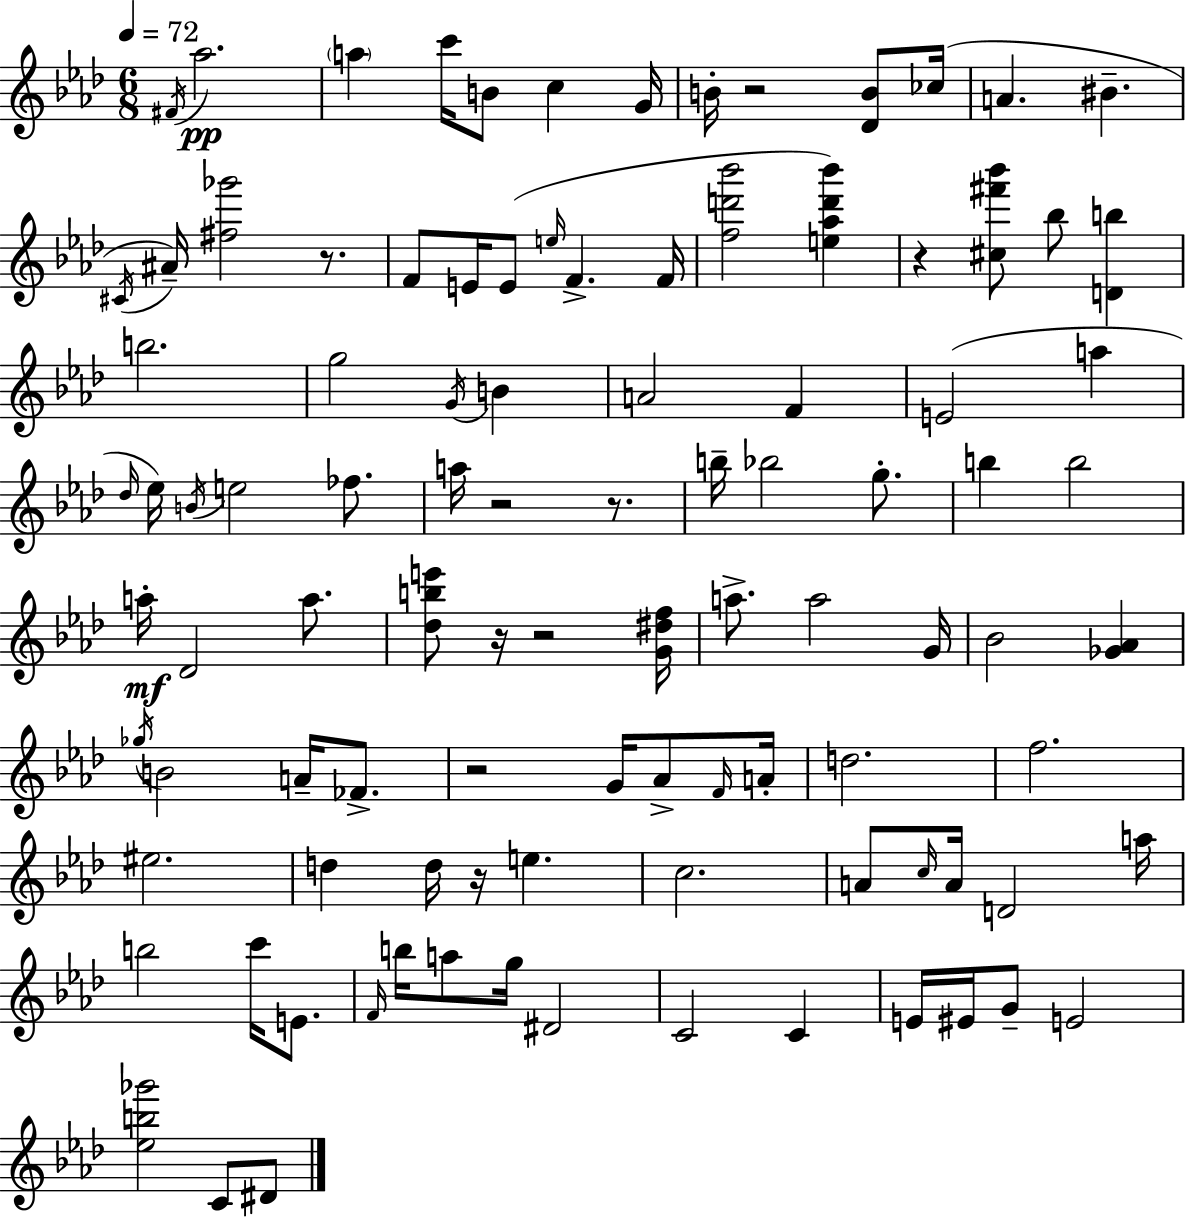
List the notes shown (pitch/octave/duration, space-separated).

{F#4/s} Ab5/h. A5/q C6/s B4/e C5/q G4/s B4/s R/h [Db4,B4]/e Cb5/s A4/q. B#4/q. {C#4/s} A#4/s [F#5,Gb6]/h R/e. F4/e E4/s E4/e {E5/s} F4/q. F4/s [F5,D6,Bb6]/h [E5,Ab5,D6,Bb6]/q R/q [C#5,F#6,Bb6]/e Bb5/e [D4,B5]/q B5/h. G5/h {G4/s} B4/q A4/h F4/q E4/h A5/q {Db5/s} Eb5/s {B4/s} E5/h Fb5/e. A5/s R/h R/e. B5/s Bb5/h G5/e. B5/q B5/h A5/s Db4/h A5/e. [Db5,B5,E6]/e R/s R/h [G4,D#5,F5]/s A5/e. A5/h G4/s Bb4/h [Gb4,Ab4]/q {Gb5/s} B4/h A4/s Fb4/e. R/h G4/s Ab4/e {F4/s} A4/s D5/h. F5/h. E#5/h. D5/q D5/s R/s E5/q. C5/h. A4/e {C5/s} A4/s D4/h A5/s B5/h C6/s E4/e. {F4/s} B5/s A5/e G5/s D#4/h C4/h C4/q E4/s E#4/s G4/e E4/h [Eb5,B5,Gb6]/h C4/e D#4/e